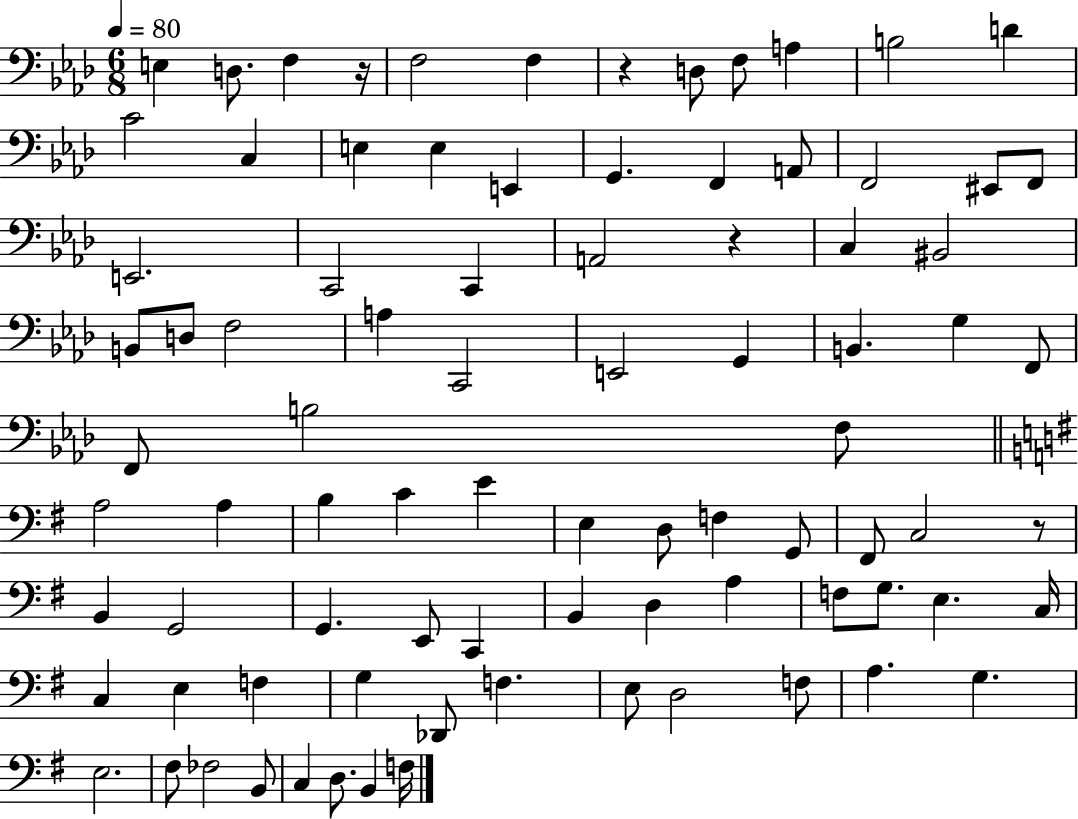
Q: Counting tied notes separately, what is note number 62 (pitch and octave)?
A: E3